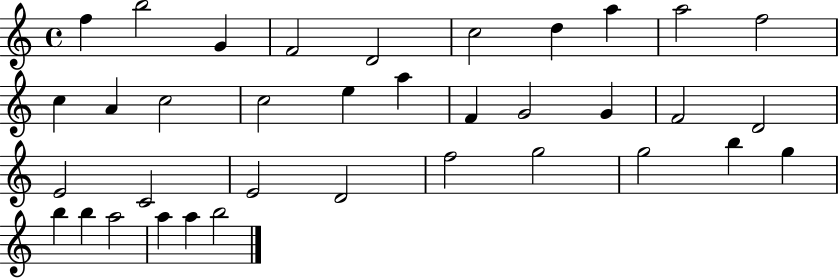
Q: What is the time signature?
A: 4/4